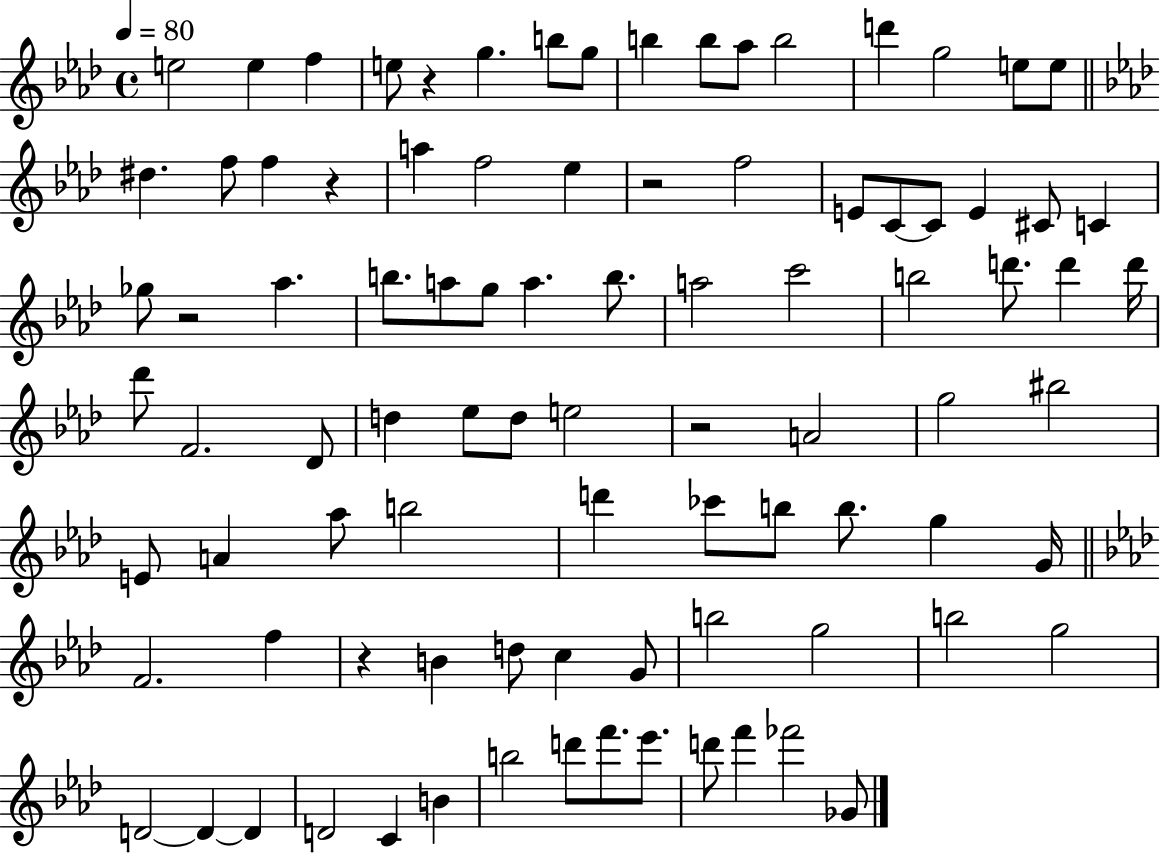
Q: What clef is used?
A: treble